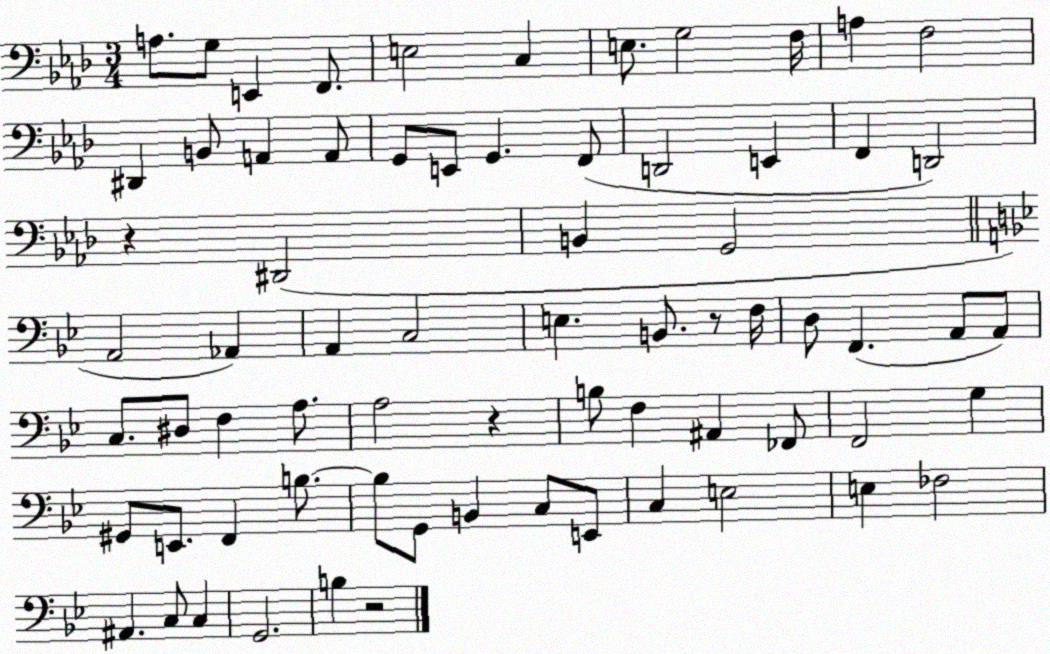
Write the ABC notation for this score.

X:1
T:
M:3/4
L:1/8
K:Ab clef=bass
=A,3/2 G, =E,,2 F,,3/2 | =E,4 C,2 | =E,3/2 G,4 F,/2 | =A,2 F,4 |
^D,,2 =B,, =A,,2 =A,, | G,, =E,, G,,3 (F,, | =D,,4 =E,,2 | F,,2 =D,,4) |
z2 (^D,,4 | =B,,2 G,,4 ||
K:Bb clef=bass
A,,4 _A,,2) | A,,2 C,4 | =E,3 =B,,3/2 z F,/2 | D, (F,,3 A,, A,,) |
C,3/2 ^D, F,2 A,3/2 | A,4 z2 | =B, F,2 ^A,,2 _F,, | F,,4 G,2 |
^G,, =E,,3/2 F,,2 =B,3/2- | =B, G,, =B,,2 C, =E,, | C,2 =E,4 | =E,2 _F,4 |
^A,,3 C, C,2 | G,,6 | =B,2 z4 |]